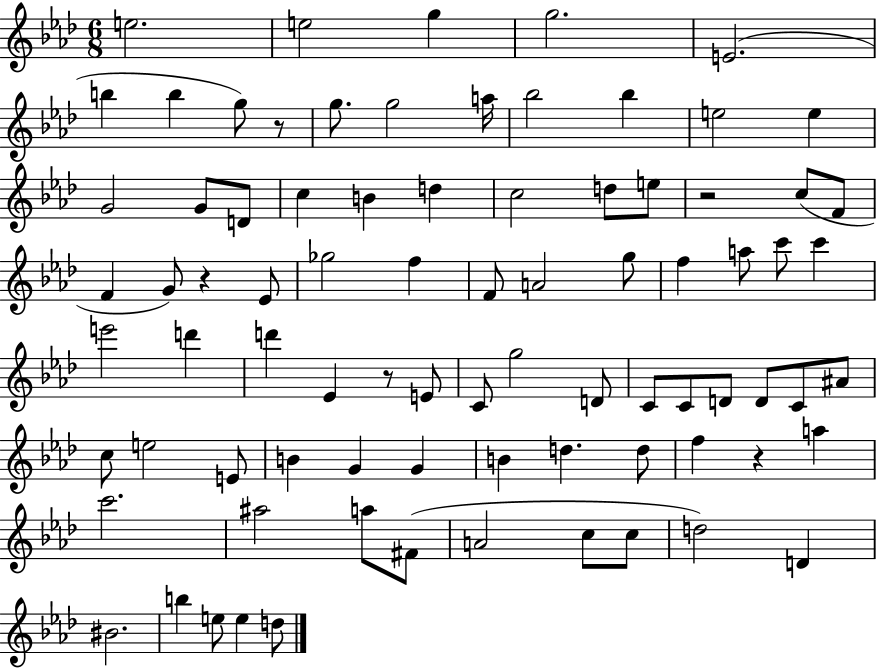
X:1
T:
M:6/8
L:1/8
K:Ab
=e6 | =e4 g2 | g6 | (=E6 |
=b2 =b2 g) z | g3/2 g4 =a/2 | b4 b2 | =e4 =e2 |
G4 G =D | c2 =B2 =d2 | c4 =d =e | z4 (c F |
F2 G) z2 E | _g4 f2 | F =A4 g | f2 =a c' c'2 |
=e'4 =d'2 | =d'2 E2 z =E | C g4 =D | C C =D =D C ^A |
c =e4 =E | =B2 G2 G2 | =B2 =d3 =d | f2 z2 =a2 |
c'6 | ^a4 =a (^F | =A4 c c | =d4) =D2 |
^B6 | =b2 =e =e2 =d |]